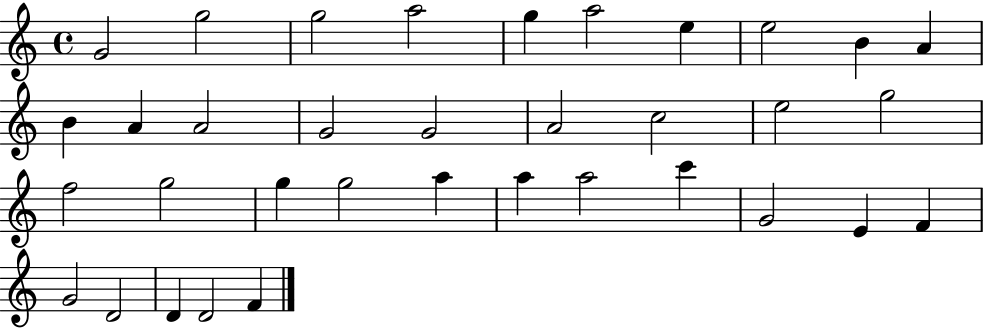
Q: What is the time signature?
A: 4/4